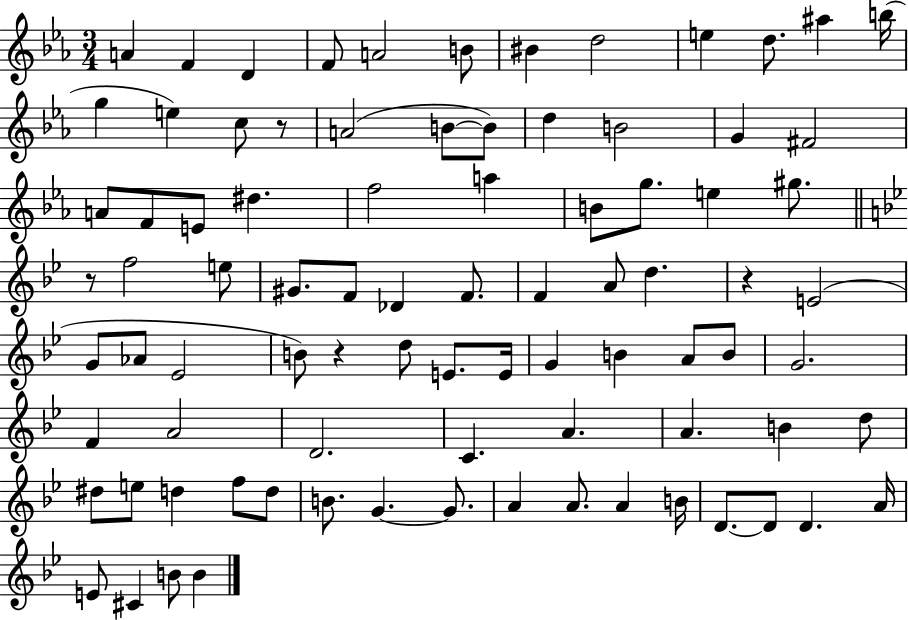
X:1
T:
M:3/4
L:1/8
K:Eb
=A2 F2 D2 | F =A4 =B | ^B2 d4 | =e2 d3/2 ^a2 (=b/2 |
g2 =e2) c z | (=A4 =B- =B) | d2 =B4 | G2 ^F4 |
=A F =E ^d3 | f4 =a2 | =B g3/2 =e2 ^g3/2 ||
K:Bb
z f4 =e | ^G3/2 F _D2 F3/2 | F2 A d3 | z2 (=E4 |
G _A E4 | =B) z2 d =E3/2 =E/2 | G2 =B2 A =B | G6 |
F2 A4 | D6 | C3 A3 | A3 =B2 d |
^d =e =d2 f =d | =B3/2 G3- G3/2 | A2 A3/2 A2 =B/2 | D3/2- D D3 A/2 |
=E ^C2 =B =B2 |]